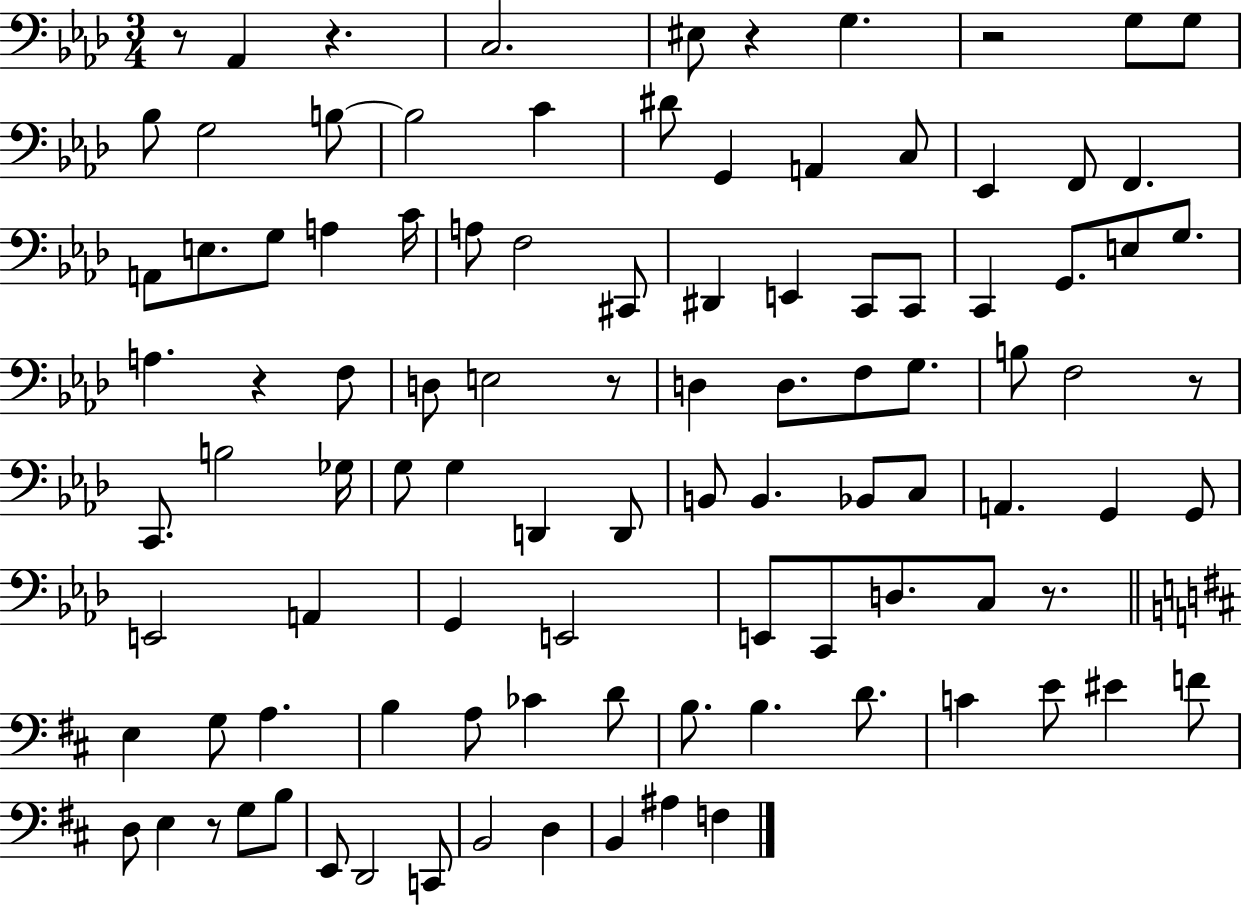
R/e Ab2/q R/q. C3/h. E#3/e R/q G3/q. R/h G3/e G3/e Bb3/e G3/h B3/e B3/h C4/q D#4/e G2/q A2/q C3/e Eb2/q F2/e F2/q. A2/e E3/e. G3/e A3/q C4/s A3/e F3/h C#2/e D#2/q E2/q C2/e C2/e C2/q G2/e. E3/e G3/e. A3/q. R/q F3/e D3/e E3/h R/e D3/q D3/e. F3/e G3/e. B3/e F3/h R/e C2/e. B3/h Gb3/s G3/e G3/q D2/q D2/e B2/e B2/q. Bb2/e C3/e A2/q. G2/q G2/e E2/h A2/q G2/q E2/h E2/e C2/e D3/e. C3/e R/e. E3/q G3/e A3/q. B3/q A3/e Cb4/q D4/e B3/e. B3/q. D4/e. C4/q E4/e E#4/q F4/e D3/e E3/q R/e G3/e B3/e E2/e D2/h C2/e B2/h D3/q B2/q A#3/q F3/q